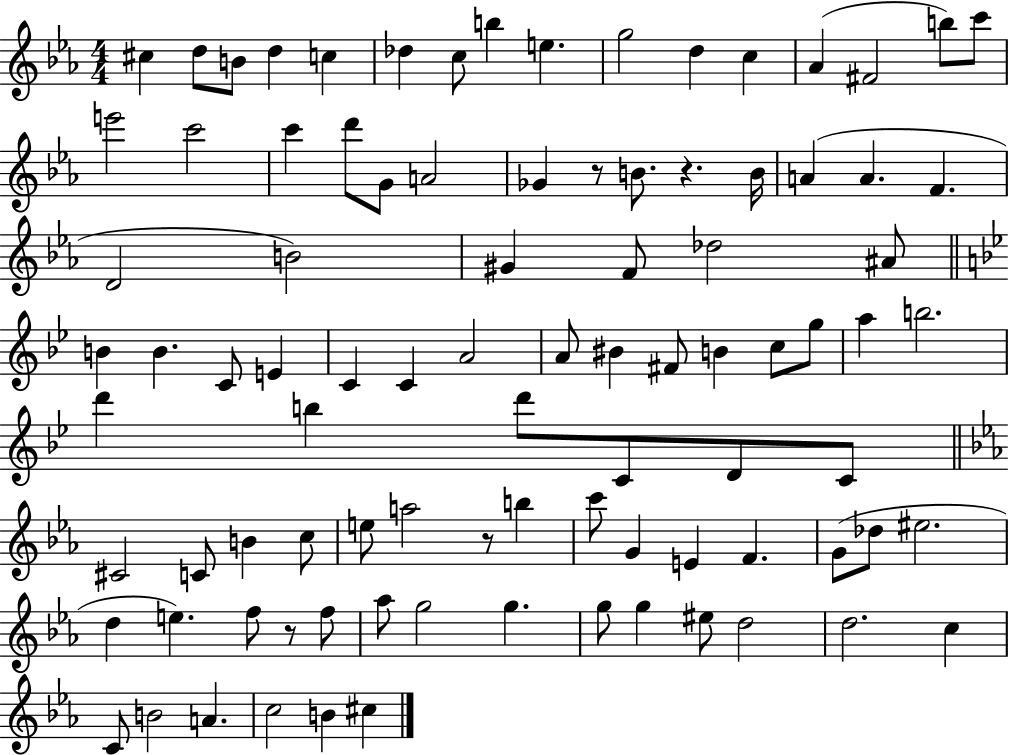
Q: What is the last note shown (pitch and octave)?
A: C#5